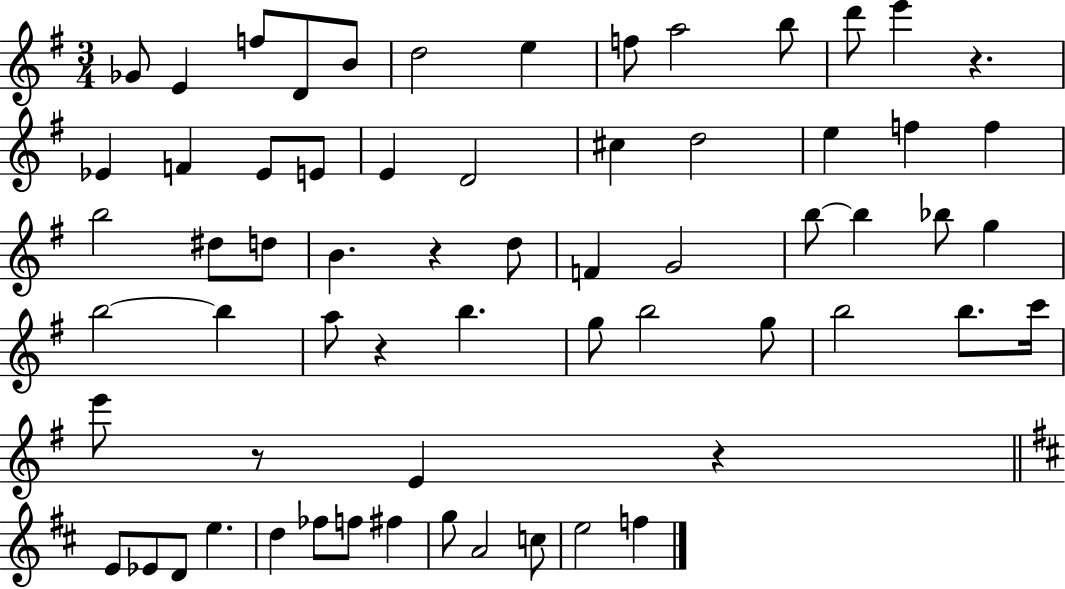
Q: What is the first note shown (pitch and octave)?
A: Gb4